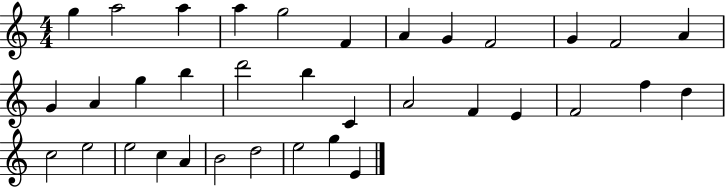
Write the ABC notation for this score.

X:1
T:
M:4/4
L:1/8
K:C
g2 a4 a2 | a2 g4 F2 | A2 G2 F4 | G2 F4 A2 |
G2 A2 g2 b2 | d'4 b2 C2 | A4 F2 E2 | F4 f2 d2 |
c4 e4 | e4 c2 A2 | B4 d4 | e4 g2 E2 |]